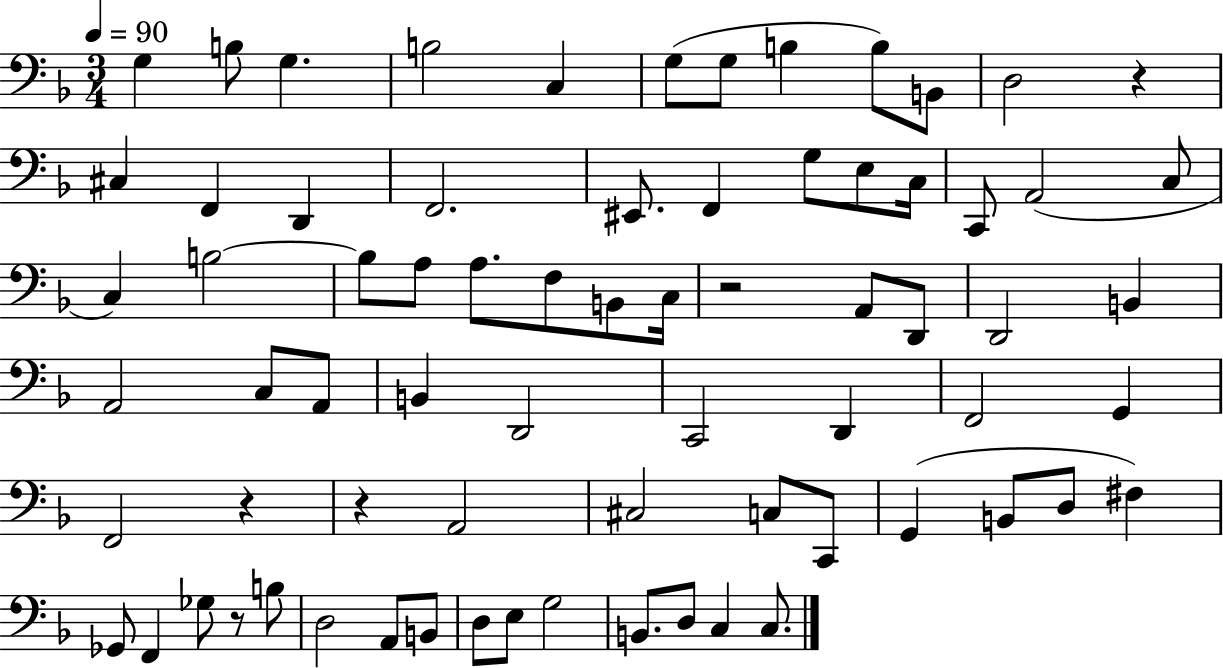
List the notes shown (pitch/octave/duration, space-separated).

G3/q B3/e G3/q. B3/h C3/q G3/e G3/e B3/q B3/e B2/e D3/h R/q C#3/q F2/q D2/q F2/h. E#2/e. F2/q G3/e E3/e C3/s C2/e A2/h C3/e C3/q B3/h B3/e A3/e A3/e. F3/e B2/e C3/s R/h A2/e D2/e D2/h B2/q A2/h C3/e A2/e B2/q D2/h C2/h D2/q F2/h G2/q F2/h R/q R/q A2/h C#3/h C3/e C2/e G2/q B2/e D3/e F#3/q Gb2/e F2/q Gb3/e R/e B3/e D3/h A2/e B2/e D3/e E3/e G3/h B2/e. D3/e C3/q C3/e.